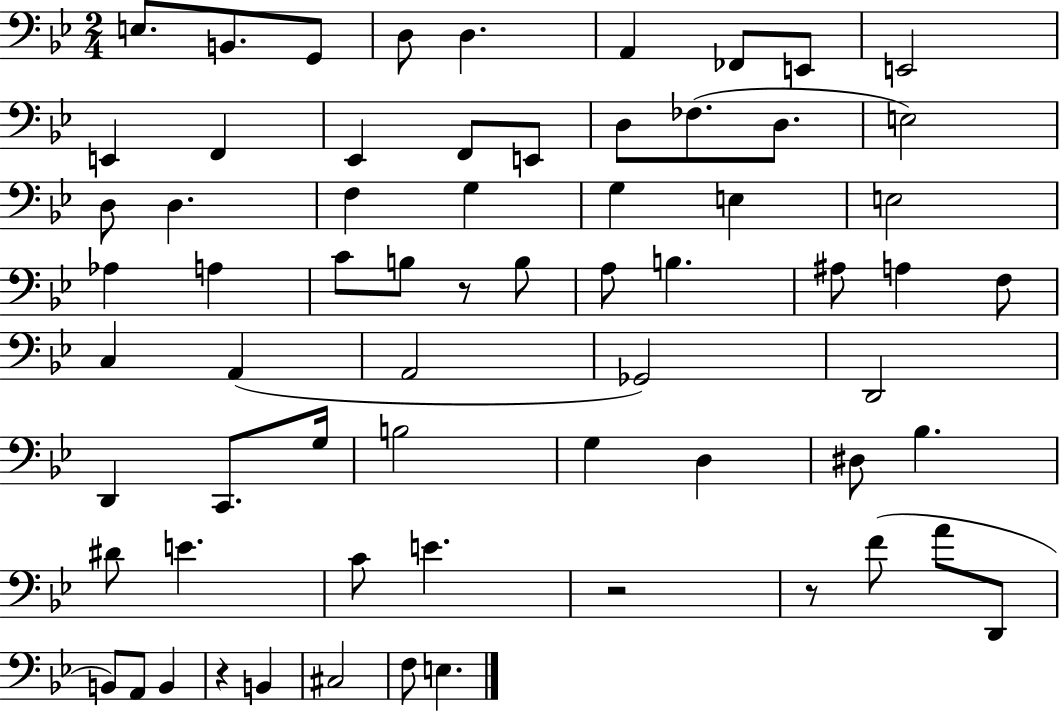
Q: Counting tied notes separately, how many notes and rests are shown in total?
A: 66